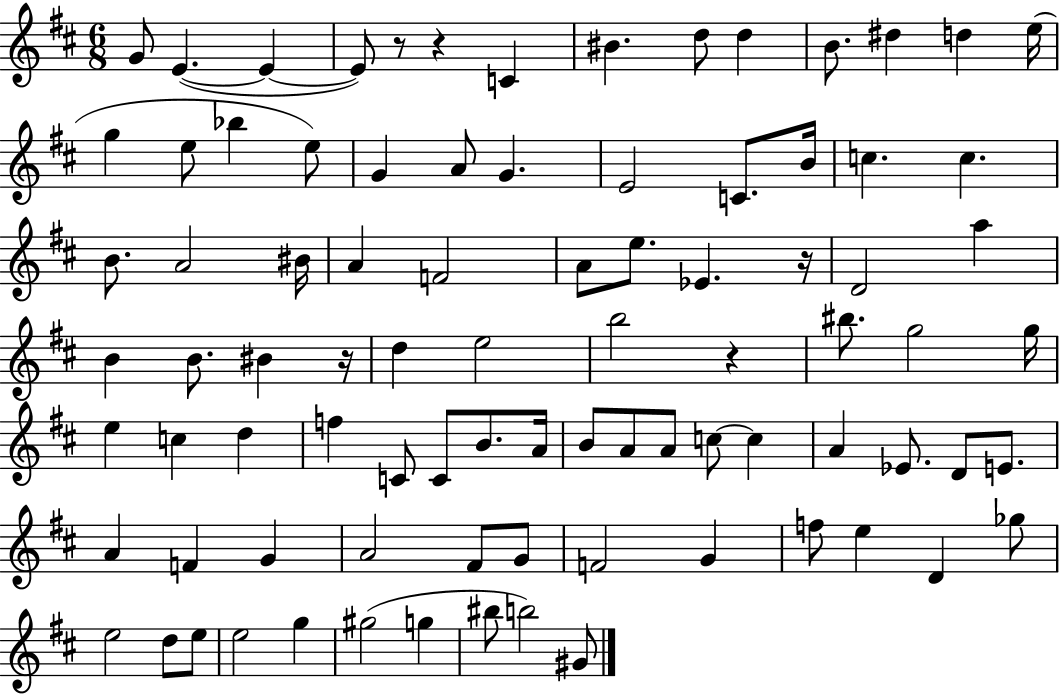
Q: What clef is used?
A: treble